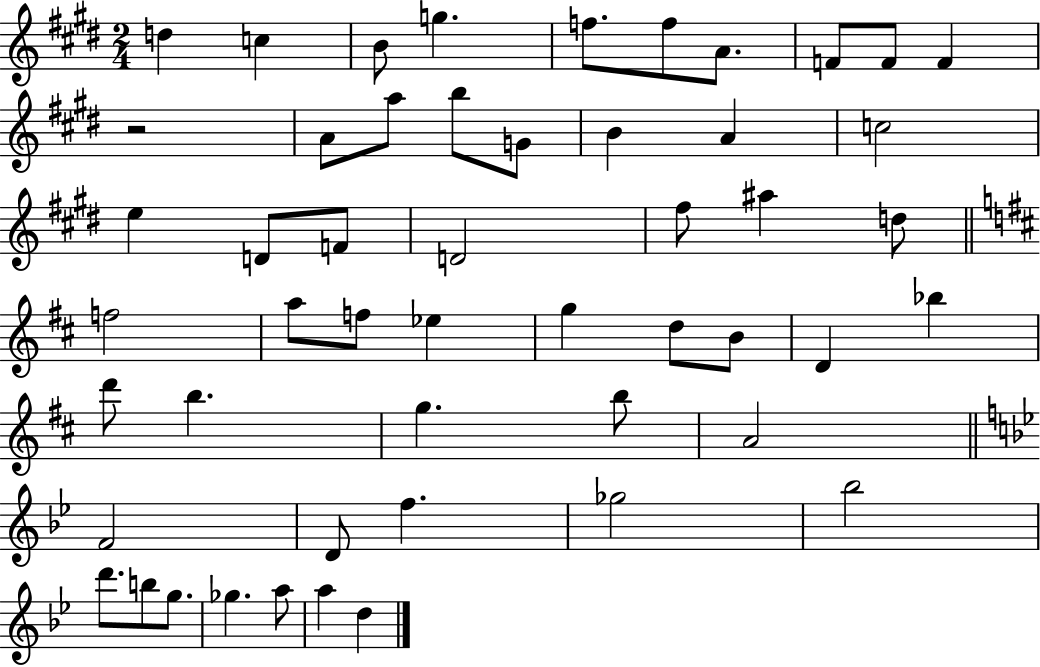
D5/q C5/q B4/e G5/q. F5/e. F5/e A4/e. F4/e F4/e F4/q R/h A4/e A5/e B5/e G4/e B4/q A4/q C5/h E5/q D4/e F4/e D4/h F#5/e A#5/q D5/e F5/h A5/e F5/e Eb5/q G5/q D5/e B4/e D4/q Bb5/q D6/e B5/q. G5/q. B5/e A4/h F4/h D4/e F5/q. Gb5/h Bb5/h D6/e. B5/e G5/e. Gb5/q. A5/e A5/q D5/q